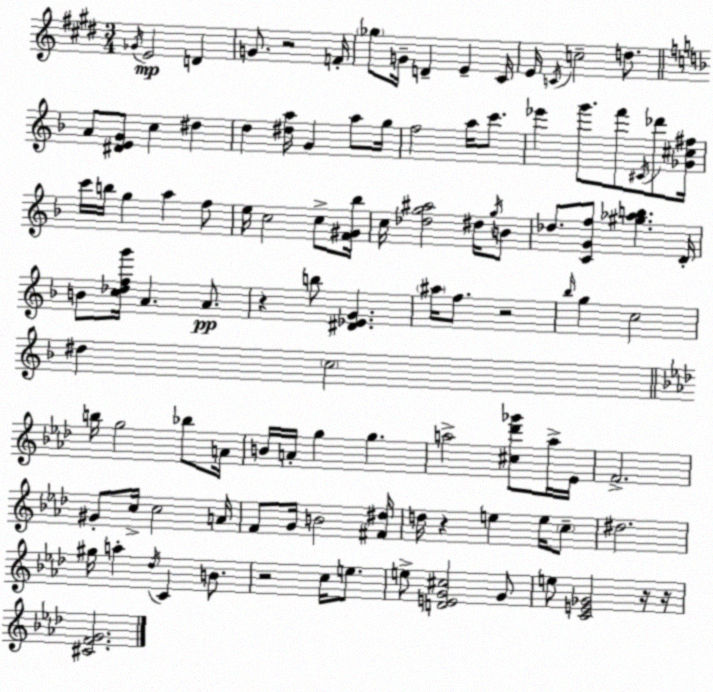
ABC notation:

X:1
T:
M:3/4
L:1/8
K:E
{/_G/2} !mp!E4 =D2 | =G3/2 z4 .=F/2 | _g !tenuto!=G/2 !tenuto!=D2 !tenuto!E2 C/2 | E/2 {/=C/2} !tenuto!=c4 =d3/2 ||
K:F
A [^DEG] c2 ^d2 | d2 [^da]/2 G2 a g/2 | f4 a/2 c'3/2 | _e'2 g'3/2 f' {/^C/2} _d' [_G^c^f]/2 |
c'/2 =b/2 g2 a2 f | e/2 c4 !accent!c [F^Gb]/2 | c/2 [_dg^a]4 ^d/2 {/g/2} =B | _d3/2 [CGf] [^g_a=b]3 .=D/2 |
=B [c_dfg']/2 A3 !pp!A3/2 | z2 =b [^D_EG]3 | ^a/2 f3/2 z4 | {b/2} g2 c4 |
^d2 c4 ||
K:Fm
=b/2 g4 _b =A/2 | =B/2 .=A/2 g2 g3 | !accent!=a4 [^cd'_g'] !accent!=a/2 E/2 | !accent!F6 |
.^G !accent!c/2 c4 =A/2 | F G/2 =B4 [^F^d]/2 | =d/2 z2 =e2 =e/2 !tenuto!c | ^d6 |
^g/2 .=a2 {/d/2} C2 =B3/2 | z4 c/2 =e3/2 | !accent!=e [=D=EG^c]4 G | =e [C=E_G]4 z/2 z/2 |
[^CFG]6 |]